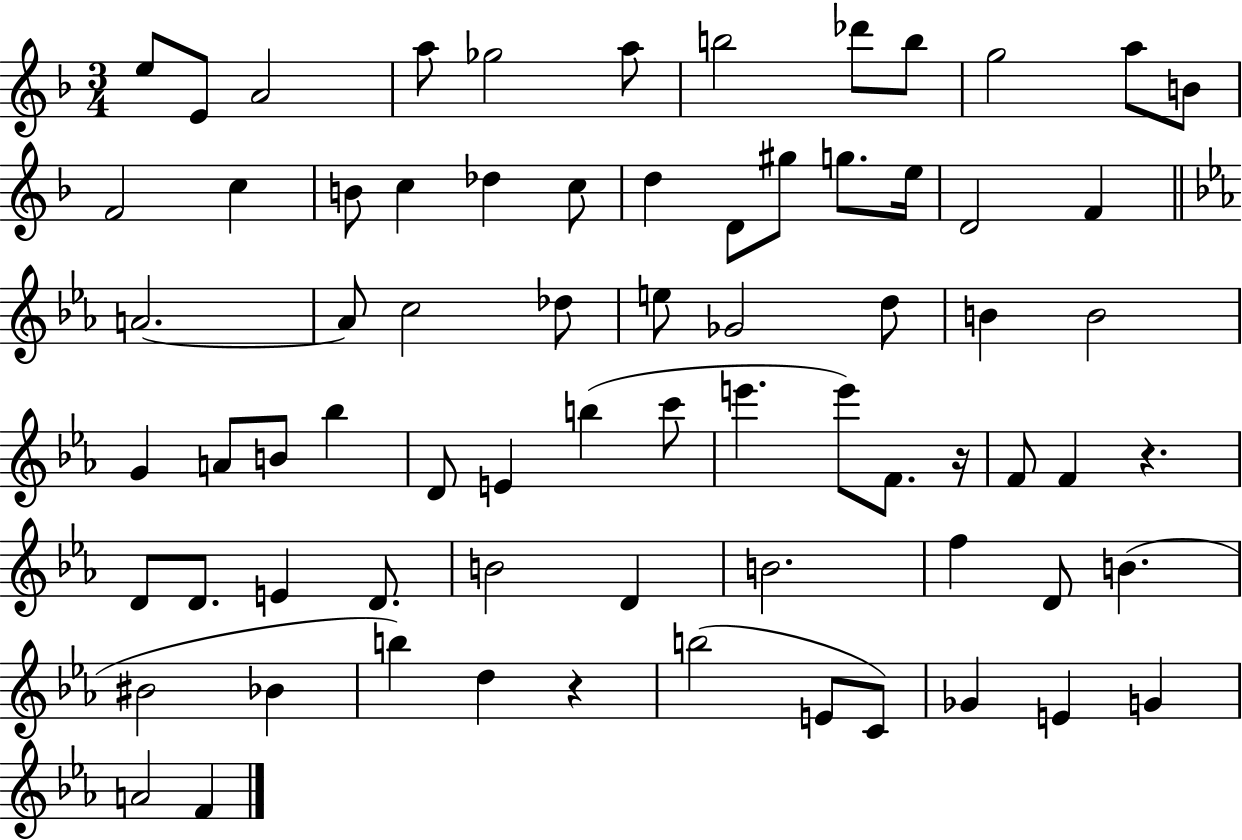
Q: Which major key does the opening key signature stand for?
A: F major